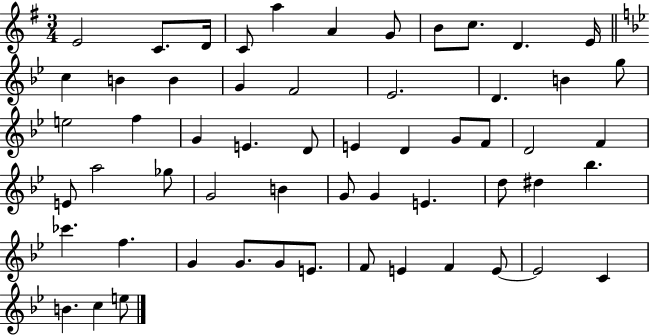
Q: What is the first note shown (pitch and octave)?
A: E4